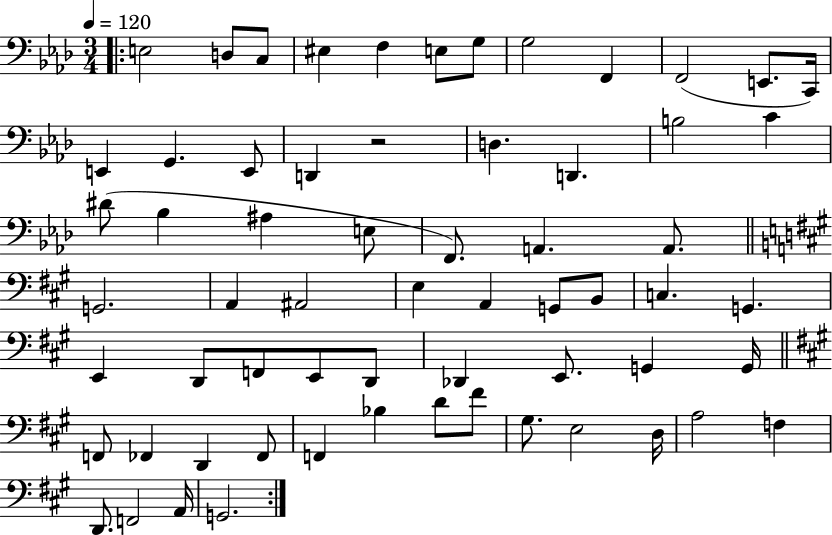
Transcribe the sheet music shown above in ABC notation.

X:1
T:
M:3/4
L:1/8
Q:1/4=120
K:Ab clef=bass
|: =E,4 =D, C, | ^E,2 F,2 =E, G, | G,4 F,,2 | (F,,4 =E,,3/2 C,,/2) |
=E,,2 G,,3 =E,, | =D,,2 z4 | =D,3 =D,,3 | =B,4 C2 |
(^D B,2 ^A,2 =E, | F,,3/2) =A,,3 =A,,3/2 ||
K:A clef=bass
=G,,6 | A,,2 ^A,,4 | E,2 A,,2 =G,, B,, | =C,3 =G,,3 |
E,,2 D,, =F,, E,, D,, | _D,,2 E,,3/2 =G,,2 =G,,/2 ||
K:A clef=bass
=F,, _F,,2 D,,2 _F,, | =F,,2 _B,2 D ^F | G,3/2 E,4 D,/2 | A,4 =F,2 |
D,,3/2 =F,,4 A,,/2 | =G,,6 :|